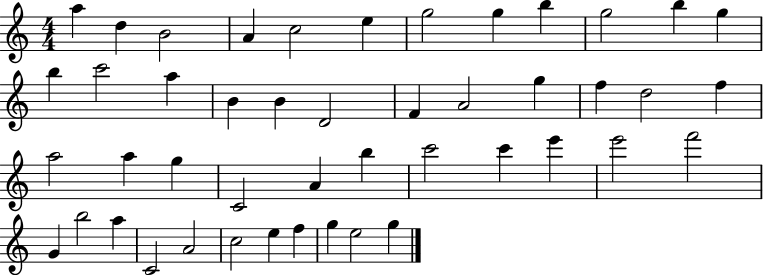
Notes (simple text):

A5/q D5/q B4/h A4/q C5/h E5/q G5/h G5/q B5/q G5/h B5/q G5/q B5/q C6/h A5/q B4/q B4/q D4/h F4/q A4/h G5/q F5/q D5/h F5/q A5/h A5/q G5/q C4/h A4/q B5/q C6/h C6/q E6/q E6/h F6/h G4/q B5/h A5/q C4/h A4/h C5/h E5/q F5/q G5/q E5/h G5/q